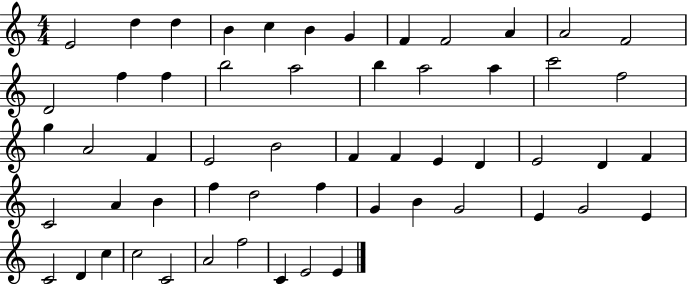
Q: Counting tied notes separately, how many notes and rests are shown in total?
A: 56